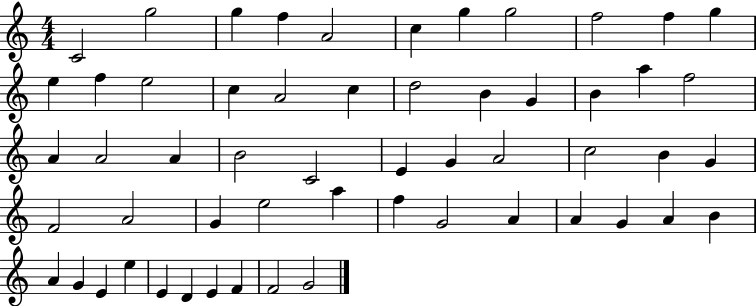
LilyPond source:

{
  \clef treble
  \numericTimeSignature
  \time 4/4
  \key c \major
  c'2 g''2 | g''4 f''4 a'2 | c''4 g''4 g''2 | f''2 f''4 g''4 | \break e''4 f''4 e''2 | c''4 a'2 c''4 | d''2 b'4 g'4 | b'4 a''4 f''2 | \break a'4 a'2 a'4 | b'2 c'2 | e'4 g'4 a'2 | c''2 b'4 g'4 | \break f'2 a'2 | g'4 e''2 a''4 | f''4 g'2 a'4 | a'4 g'4 a'4 b'4 | \break a'4 g'4 e'4 e''4 | e'4 d'4 e'4 f'4 | f'2 g'2 | \bar "|."
}